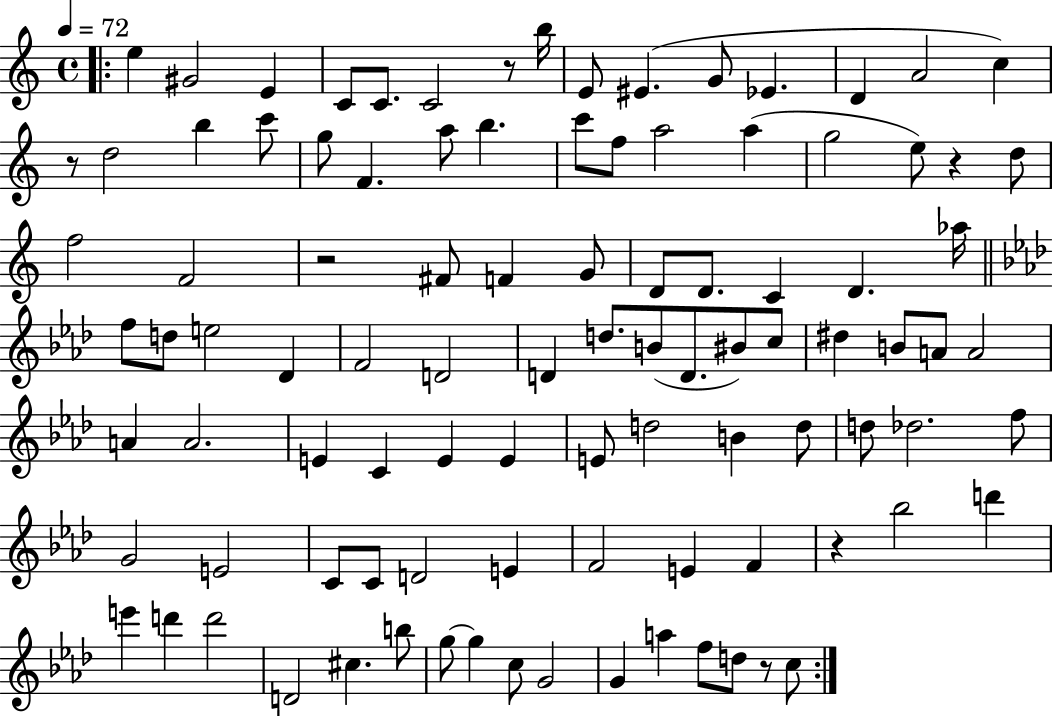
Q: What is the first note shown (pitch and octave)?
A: E5